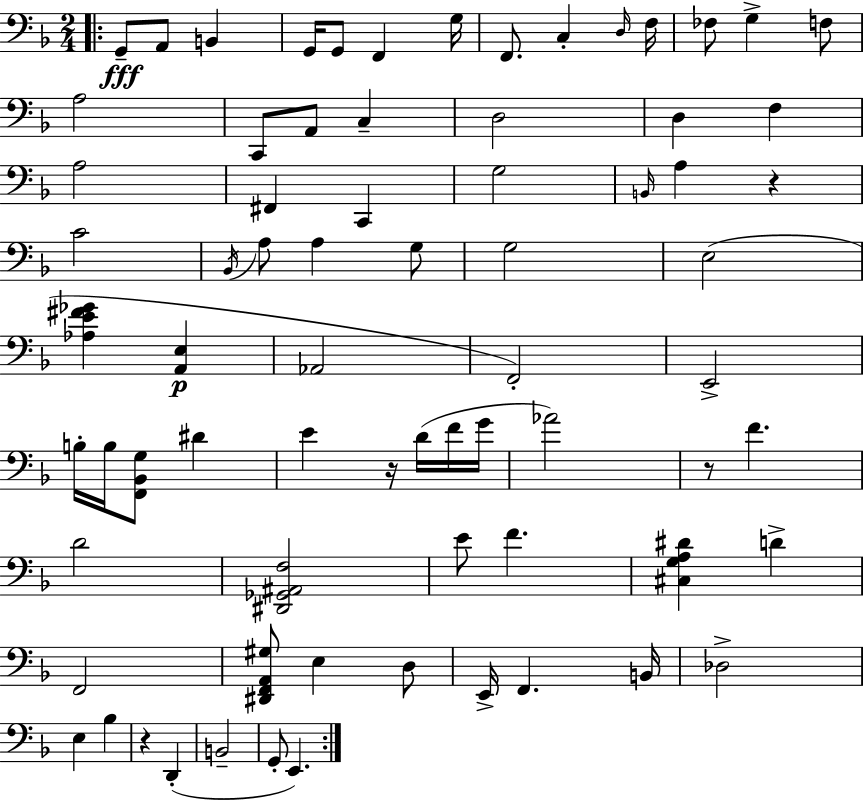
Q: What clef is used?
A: bass